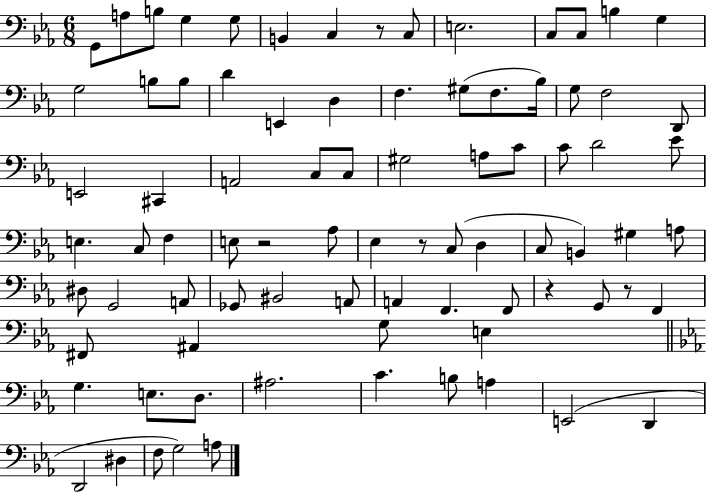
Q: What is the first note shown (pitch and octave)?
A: G2